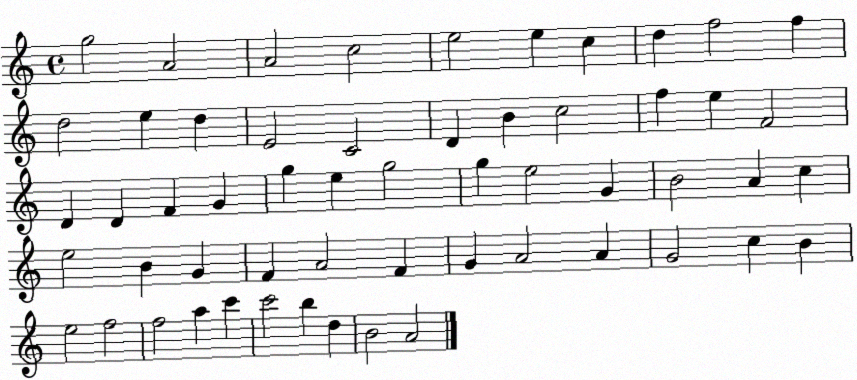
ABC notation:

X:1
T:
M:C
L:1/8
K:C
g4 A4 | A4 c4 | e4 e2 c2 | d2 f4 f2 |
d4 e2 d2 | E4 C4 | D2 B2 c4 | f2 e2 F4 |
D2 D2 F2 G2 | g2 e2 g4 | g2 e4 G2 | B4 A2 c2 |
e4 B2 G2 | F2 A4 F2 | G2 A4 A2 | G4 c2 B2 |
e4 f4 | f4 a2 c'2 | c'4 b2 d2 | B4 A4 |]